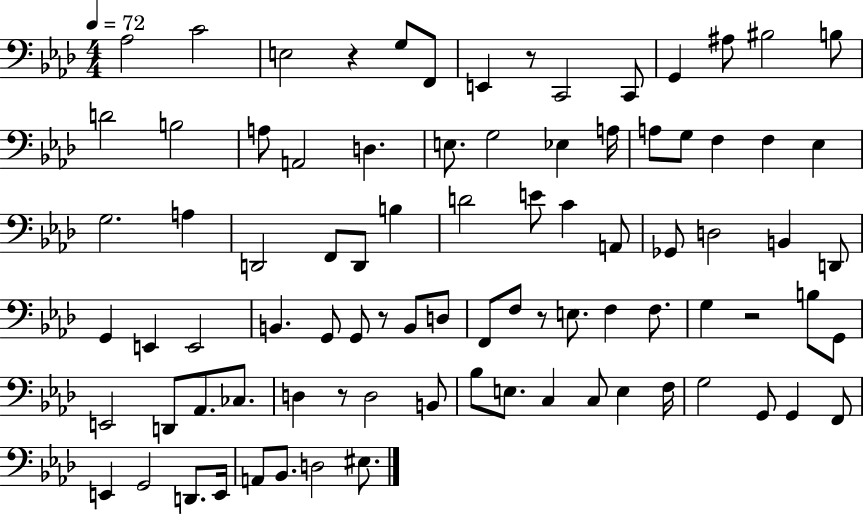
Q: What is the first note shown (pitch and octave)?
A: Ab3